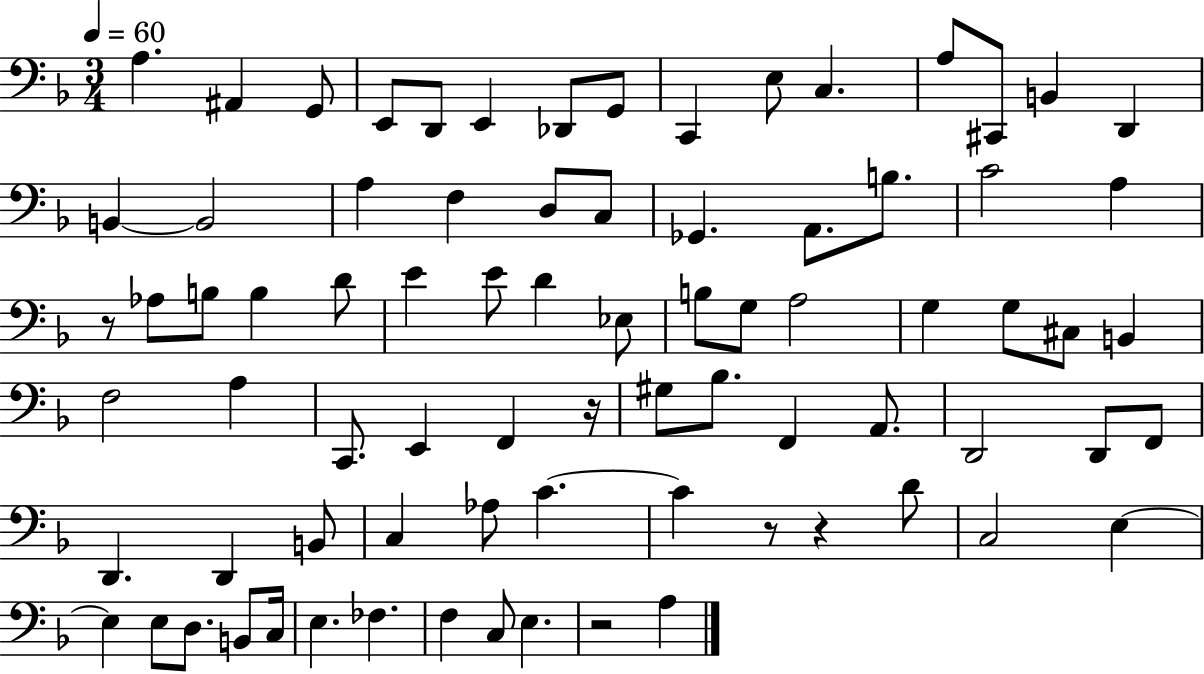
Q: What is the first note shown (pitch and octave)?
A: A3